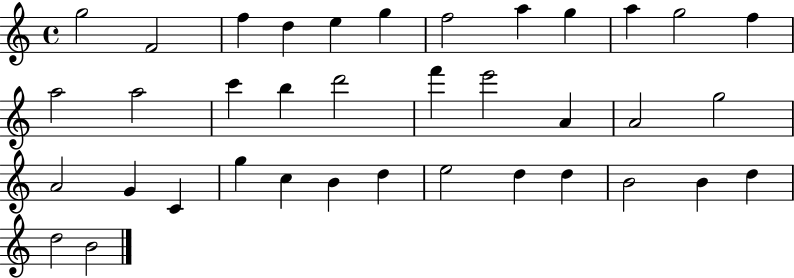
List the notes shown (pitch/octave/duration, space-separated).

G5/h F4/h F5/q D5/q E5/q G5/q F5/h A5/q G5/q A5/q G5/h F5/q A5/h A5/h C6/q B5/q D6/h F6/q E6/h A4/q A4/h G5/h A4/h G4/q C4/q G5/q C5/q B4/q D5/q E5/h D5/q D5/q B4/h B4/q D5/q D5/h B4/h